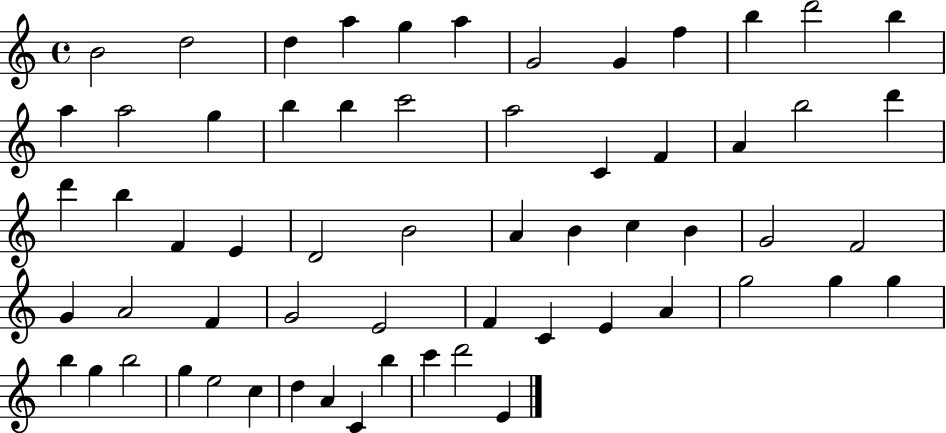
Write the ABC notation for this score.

X:1
T:
M:C
L:1/8
K:C
B4 d4 | d2 a2 g2 a2 | G4 G2 f2 | b2 d'4 b2 |
a2 a4 g2 | b2 b2 c'4 | a4 C2 F2 | A2 b4 d'2 |
d'2 b2 F2 E2 | D4 B4 | A2 B2 c2 B2 | G4 F4 |
G2 A4 F2 | G4 E4 | F2 C2 E2 A2 | g4 g2 g2 |
b2 g2 b4 | g2 e4 c2 | d2 A2 C2 b2 | c'2 d'4 E2 |]